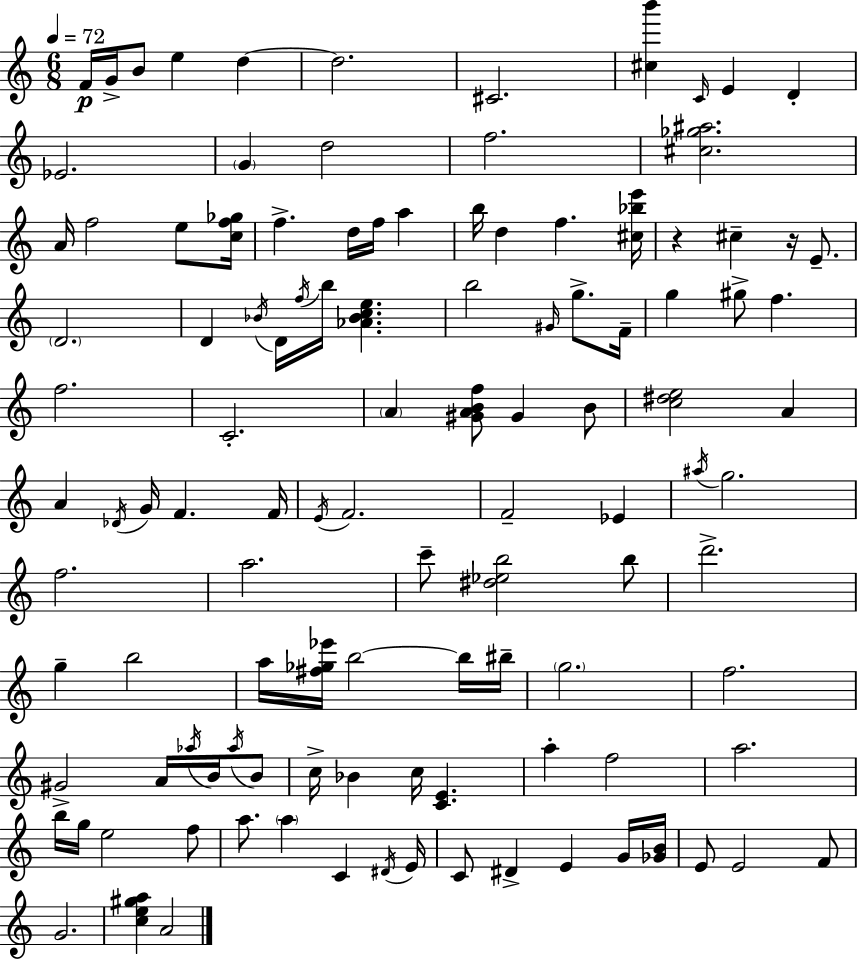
{
  \clef treble
  \numericTimeSignature
  \time 6/8
  \key a \minor
  \tempo 4 = 72
  f'16\p g'16-> b'8 e''4 d''4~ | d''2. | cis'2. | <cis'' b'''>4 \grace { c'16 } e'4 d'4-. | \break ees'2. | \parenthesize g'4 d''2 | f''2. | <cis'' ges'' ais''>2. | \break a'16 f''2 e''8 <c'' f'' ges''>16 | f''4.-> d''16 f''16 a''4 | b''16 d''4 f''4. <cis'' bes'' e'''>16 | r4 cis''4-- r16 e'8.-- | \break \parenthesize d'2. | d'4 \acciaccatura { bes'16 } d'16 \acciaccatura { f''16 } b''16 <aes' bes' c'' e''>4. | b''2 \grace { gis'16 } g''8.-> f'16-- | g''4 gis''8-> f''4. | \break f''2. | c'2.-. | \parenthesize a'4 <gis' a' b' f''>8 gis'4 b'8 | <c'' dis'' e''>2 a'4 | \break a'4 \acciaccatura { des'16 } g'16 f'4. f'16 | \acciaccatura { e'16 } f'2. | f'2-- ees'4 | \acciaccatura { ais''16 } g''2. | \break f''2. | a''2. | c'''8-- <dis'' ees'' b''>2 b''8 | d'''2.-> | \break g''4-- b''2 | a''16 <fis'' ges'' ees'''>16 b''2~ b''16 bis''16-- | \parenthesize g''2. | f''2. | \break gis'2-> a'16 \acciaccatura { aes''16 } b'16 \acciaccatura { aes''16 } b'8 | c''16-> bes'4 c''16 <c' e'>4. | a''4-. f''2 | a''2. | \break b''16 g''16 e''2 f''8 | a''8. \parenthesize a''4 c'4 \acciaccatura { dis'16 } e'16 | c'8 dis'4-> e'4 g'16 <ges' b'>16 | e'8 e'2 f'8 | \break g'2. | <c'' e'' gis'' a''>4 a'2 | \bar "|."
}